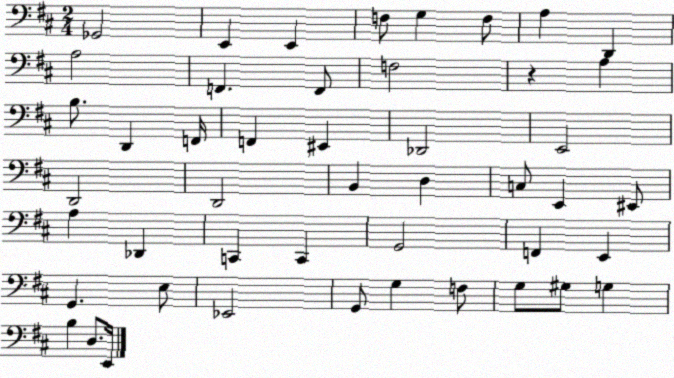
X:1
T:
M:2/4
L:1/8
K:D clef=bass
_G,,4 | E,,2 E,,2 | =F, G,2 =F, | A,2 D,,2 |
A,4 | =F,,3 =F,, | =F,4 | z2 A,2 |
B,3/2 D,,2 =F,,/2 | =F,,2 ^E,,2 | _D,,4 | E,,4 |
D,,4 | D,,4 | B,,2 D,2 | =C, E,,2 ^E,, |
A,2 _D,,2 | =C,,2 =C,,2 | G,,4 | =F,,2 E,,2 |
G,,3 E, | _E,,4 | G,, G,2 =F, | G, ^G, =G,2 |
B,2 D,3/2 E,,/2 |]